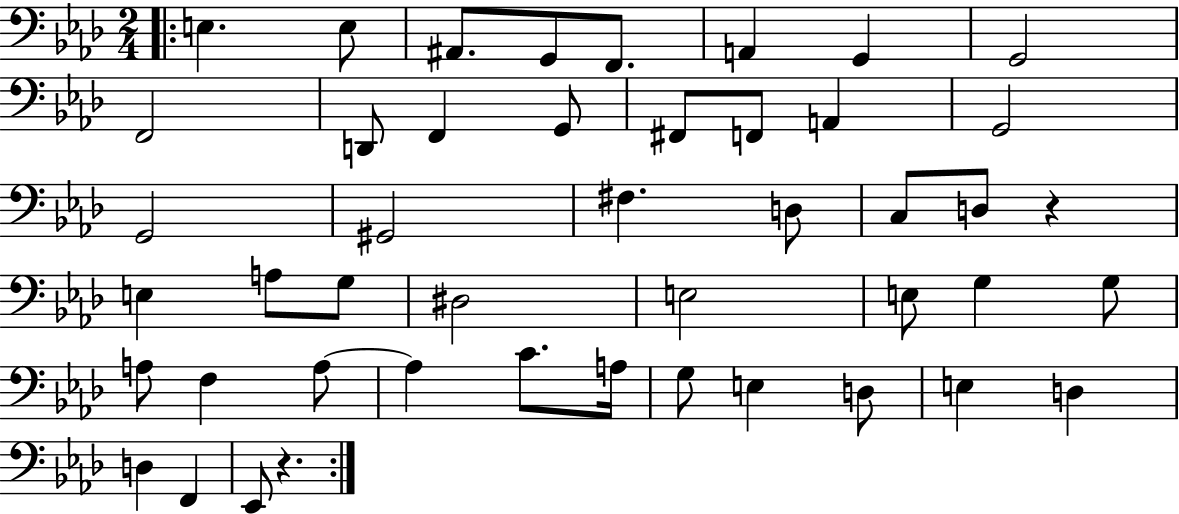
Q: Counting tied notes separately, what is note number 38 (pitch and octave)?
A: E3